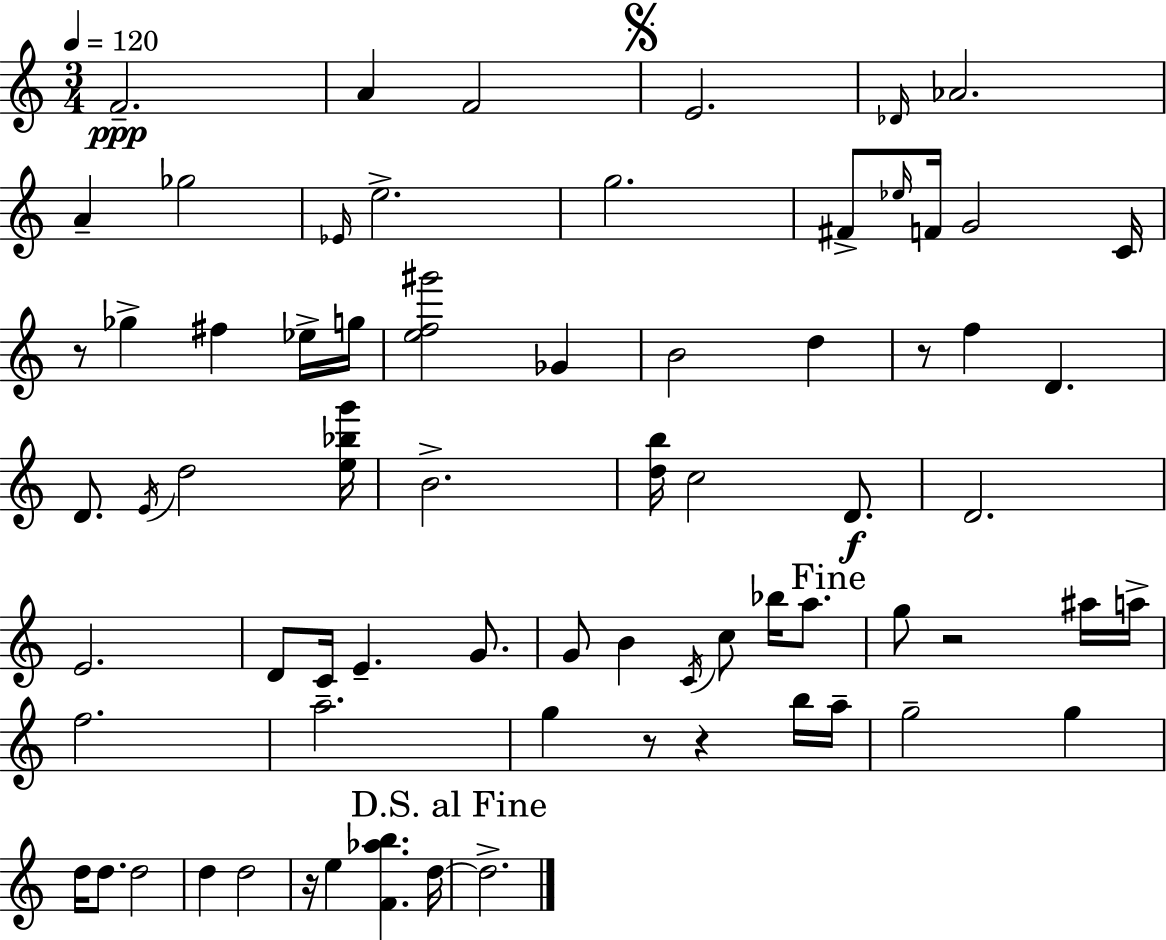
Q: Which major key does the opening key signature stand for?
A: C major